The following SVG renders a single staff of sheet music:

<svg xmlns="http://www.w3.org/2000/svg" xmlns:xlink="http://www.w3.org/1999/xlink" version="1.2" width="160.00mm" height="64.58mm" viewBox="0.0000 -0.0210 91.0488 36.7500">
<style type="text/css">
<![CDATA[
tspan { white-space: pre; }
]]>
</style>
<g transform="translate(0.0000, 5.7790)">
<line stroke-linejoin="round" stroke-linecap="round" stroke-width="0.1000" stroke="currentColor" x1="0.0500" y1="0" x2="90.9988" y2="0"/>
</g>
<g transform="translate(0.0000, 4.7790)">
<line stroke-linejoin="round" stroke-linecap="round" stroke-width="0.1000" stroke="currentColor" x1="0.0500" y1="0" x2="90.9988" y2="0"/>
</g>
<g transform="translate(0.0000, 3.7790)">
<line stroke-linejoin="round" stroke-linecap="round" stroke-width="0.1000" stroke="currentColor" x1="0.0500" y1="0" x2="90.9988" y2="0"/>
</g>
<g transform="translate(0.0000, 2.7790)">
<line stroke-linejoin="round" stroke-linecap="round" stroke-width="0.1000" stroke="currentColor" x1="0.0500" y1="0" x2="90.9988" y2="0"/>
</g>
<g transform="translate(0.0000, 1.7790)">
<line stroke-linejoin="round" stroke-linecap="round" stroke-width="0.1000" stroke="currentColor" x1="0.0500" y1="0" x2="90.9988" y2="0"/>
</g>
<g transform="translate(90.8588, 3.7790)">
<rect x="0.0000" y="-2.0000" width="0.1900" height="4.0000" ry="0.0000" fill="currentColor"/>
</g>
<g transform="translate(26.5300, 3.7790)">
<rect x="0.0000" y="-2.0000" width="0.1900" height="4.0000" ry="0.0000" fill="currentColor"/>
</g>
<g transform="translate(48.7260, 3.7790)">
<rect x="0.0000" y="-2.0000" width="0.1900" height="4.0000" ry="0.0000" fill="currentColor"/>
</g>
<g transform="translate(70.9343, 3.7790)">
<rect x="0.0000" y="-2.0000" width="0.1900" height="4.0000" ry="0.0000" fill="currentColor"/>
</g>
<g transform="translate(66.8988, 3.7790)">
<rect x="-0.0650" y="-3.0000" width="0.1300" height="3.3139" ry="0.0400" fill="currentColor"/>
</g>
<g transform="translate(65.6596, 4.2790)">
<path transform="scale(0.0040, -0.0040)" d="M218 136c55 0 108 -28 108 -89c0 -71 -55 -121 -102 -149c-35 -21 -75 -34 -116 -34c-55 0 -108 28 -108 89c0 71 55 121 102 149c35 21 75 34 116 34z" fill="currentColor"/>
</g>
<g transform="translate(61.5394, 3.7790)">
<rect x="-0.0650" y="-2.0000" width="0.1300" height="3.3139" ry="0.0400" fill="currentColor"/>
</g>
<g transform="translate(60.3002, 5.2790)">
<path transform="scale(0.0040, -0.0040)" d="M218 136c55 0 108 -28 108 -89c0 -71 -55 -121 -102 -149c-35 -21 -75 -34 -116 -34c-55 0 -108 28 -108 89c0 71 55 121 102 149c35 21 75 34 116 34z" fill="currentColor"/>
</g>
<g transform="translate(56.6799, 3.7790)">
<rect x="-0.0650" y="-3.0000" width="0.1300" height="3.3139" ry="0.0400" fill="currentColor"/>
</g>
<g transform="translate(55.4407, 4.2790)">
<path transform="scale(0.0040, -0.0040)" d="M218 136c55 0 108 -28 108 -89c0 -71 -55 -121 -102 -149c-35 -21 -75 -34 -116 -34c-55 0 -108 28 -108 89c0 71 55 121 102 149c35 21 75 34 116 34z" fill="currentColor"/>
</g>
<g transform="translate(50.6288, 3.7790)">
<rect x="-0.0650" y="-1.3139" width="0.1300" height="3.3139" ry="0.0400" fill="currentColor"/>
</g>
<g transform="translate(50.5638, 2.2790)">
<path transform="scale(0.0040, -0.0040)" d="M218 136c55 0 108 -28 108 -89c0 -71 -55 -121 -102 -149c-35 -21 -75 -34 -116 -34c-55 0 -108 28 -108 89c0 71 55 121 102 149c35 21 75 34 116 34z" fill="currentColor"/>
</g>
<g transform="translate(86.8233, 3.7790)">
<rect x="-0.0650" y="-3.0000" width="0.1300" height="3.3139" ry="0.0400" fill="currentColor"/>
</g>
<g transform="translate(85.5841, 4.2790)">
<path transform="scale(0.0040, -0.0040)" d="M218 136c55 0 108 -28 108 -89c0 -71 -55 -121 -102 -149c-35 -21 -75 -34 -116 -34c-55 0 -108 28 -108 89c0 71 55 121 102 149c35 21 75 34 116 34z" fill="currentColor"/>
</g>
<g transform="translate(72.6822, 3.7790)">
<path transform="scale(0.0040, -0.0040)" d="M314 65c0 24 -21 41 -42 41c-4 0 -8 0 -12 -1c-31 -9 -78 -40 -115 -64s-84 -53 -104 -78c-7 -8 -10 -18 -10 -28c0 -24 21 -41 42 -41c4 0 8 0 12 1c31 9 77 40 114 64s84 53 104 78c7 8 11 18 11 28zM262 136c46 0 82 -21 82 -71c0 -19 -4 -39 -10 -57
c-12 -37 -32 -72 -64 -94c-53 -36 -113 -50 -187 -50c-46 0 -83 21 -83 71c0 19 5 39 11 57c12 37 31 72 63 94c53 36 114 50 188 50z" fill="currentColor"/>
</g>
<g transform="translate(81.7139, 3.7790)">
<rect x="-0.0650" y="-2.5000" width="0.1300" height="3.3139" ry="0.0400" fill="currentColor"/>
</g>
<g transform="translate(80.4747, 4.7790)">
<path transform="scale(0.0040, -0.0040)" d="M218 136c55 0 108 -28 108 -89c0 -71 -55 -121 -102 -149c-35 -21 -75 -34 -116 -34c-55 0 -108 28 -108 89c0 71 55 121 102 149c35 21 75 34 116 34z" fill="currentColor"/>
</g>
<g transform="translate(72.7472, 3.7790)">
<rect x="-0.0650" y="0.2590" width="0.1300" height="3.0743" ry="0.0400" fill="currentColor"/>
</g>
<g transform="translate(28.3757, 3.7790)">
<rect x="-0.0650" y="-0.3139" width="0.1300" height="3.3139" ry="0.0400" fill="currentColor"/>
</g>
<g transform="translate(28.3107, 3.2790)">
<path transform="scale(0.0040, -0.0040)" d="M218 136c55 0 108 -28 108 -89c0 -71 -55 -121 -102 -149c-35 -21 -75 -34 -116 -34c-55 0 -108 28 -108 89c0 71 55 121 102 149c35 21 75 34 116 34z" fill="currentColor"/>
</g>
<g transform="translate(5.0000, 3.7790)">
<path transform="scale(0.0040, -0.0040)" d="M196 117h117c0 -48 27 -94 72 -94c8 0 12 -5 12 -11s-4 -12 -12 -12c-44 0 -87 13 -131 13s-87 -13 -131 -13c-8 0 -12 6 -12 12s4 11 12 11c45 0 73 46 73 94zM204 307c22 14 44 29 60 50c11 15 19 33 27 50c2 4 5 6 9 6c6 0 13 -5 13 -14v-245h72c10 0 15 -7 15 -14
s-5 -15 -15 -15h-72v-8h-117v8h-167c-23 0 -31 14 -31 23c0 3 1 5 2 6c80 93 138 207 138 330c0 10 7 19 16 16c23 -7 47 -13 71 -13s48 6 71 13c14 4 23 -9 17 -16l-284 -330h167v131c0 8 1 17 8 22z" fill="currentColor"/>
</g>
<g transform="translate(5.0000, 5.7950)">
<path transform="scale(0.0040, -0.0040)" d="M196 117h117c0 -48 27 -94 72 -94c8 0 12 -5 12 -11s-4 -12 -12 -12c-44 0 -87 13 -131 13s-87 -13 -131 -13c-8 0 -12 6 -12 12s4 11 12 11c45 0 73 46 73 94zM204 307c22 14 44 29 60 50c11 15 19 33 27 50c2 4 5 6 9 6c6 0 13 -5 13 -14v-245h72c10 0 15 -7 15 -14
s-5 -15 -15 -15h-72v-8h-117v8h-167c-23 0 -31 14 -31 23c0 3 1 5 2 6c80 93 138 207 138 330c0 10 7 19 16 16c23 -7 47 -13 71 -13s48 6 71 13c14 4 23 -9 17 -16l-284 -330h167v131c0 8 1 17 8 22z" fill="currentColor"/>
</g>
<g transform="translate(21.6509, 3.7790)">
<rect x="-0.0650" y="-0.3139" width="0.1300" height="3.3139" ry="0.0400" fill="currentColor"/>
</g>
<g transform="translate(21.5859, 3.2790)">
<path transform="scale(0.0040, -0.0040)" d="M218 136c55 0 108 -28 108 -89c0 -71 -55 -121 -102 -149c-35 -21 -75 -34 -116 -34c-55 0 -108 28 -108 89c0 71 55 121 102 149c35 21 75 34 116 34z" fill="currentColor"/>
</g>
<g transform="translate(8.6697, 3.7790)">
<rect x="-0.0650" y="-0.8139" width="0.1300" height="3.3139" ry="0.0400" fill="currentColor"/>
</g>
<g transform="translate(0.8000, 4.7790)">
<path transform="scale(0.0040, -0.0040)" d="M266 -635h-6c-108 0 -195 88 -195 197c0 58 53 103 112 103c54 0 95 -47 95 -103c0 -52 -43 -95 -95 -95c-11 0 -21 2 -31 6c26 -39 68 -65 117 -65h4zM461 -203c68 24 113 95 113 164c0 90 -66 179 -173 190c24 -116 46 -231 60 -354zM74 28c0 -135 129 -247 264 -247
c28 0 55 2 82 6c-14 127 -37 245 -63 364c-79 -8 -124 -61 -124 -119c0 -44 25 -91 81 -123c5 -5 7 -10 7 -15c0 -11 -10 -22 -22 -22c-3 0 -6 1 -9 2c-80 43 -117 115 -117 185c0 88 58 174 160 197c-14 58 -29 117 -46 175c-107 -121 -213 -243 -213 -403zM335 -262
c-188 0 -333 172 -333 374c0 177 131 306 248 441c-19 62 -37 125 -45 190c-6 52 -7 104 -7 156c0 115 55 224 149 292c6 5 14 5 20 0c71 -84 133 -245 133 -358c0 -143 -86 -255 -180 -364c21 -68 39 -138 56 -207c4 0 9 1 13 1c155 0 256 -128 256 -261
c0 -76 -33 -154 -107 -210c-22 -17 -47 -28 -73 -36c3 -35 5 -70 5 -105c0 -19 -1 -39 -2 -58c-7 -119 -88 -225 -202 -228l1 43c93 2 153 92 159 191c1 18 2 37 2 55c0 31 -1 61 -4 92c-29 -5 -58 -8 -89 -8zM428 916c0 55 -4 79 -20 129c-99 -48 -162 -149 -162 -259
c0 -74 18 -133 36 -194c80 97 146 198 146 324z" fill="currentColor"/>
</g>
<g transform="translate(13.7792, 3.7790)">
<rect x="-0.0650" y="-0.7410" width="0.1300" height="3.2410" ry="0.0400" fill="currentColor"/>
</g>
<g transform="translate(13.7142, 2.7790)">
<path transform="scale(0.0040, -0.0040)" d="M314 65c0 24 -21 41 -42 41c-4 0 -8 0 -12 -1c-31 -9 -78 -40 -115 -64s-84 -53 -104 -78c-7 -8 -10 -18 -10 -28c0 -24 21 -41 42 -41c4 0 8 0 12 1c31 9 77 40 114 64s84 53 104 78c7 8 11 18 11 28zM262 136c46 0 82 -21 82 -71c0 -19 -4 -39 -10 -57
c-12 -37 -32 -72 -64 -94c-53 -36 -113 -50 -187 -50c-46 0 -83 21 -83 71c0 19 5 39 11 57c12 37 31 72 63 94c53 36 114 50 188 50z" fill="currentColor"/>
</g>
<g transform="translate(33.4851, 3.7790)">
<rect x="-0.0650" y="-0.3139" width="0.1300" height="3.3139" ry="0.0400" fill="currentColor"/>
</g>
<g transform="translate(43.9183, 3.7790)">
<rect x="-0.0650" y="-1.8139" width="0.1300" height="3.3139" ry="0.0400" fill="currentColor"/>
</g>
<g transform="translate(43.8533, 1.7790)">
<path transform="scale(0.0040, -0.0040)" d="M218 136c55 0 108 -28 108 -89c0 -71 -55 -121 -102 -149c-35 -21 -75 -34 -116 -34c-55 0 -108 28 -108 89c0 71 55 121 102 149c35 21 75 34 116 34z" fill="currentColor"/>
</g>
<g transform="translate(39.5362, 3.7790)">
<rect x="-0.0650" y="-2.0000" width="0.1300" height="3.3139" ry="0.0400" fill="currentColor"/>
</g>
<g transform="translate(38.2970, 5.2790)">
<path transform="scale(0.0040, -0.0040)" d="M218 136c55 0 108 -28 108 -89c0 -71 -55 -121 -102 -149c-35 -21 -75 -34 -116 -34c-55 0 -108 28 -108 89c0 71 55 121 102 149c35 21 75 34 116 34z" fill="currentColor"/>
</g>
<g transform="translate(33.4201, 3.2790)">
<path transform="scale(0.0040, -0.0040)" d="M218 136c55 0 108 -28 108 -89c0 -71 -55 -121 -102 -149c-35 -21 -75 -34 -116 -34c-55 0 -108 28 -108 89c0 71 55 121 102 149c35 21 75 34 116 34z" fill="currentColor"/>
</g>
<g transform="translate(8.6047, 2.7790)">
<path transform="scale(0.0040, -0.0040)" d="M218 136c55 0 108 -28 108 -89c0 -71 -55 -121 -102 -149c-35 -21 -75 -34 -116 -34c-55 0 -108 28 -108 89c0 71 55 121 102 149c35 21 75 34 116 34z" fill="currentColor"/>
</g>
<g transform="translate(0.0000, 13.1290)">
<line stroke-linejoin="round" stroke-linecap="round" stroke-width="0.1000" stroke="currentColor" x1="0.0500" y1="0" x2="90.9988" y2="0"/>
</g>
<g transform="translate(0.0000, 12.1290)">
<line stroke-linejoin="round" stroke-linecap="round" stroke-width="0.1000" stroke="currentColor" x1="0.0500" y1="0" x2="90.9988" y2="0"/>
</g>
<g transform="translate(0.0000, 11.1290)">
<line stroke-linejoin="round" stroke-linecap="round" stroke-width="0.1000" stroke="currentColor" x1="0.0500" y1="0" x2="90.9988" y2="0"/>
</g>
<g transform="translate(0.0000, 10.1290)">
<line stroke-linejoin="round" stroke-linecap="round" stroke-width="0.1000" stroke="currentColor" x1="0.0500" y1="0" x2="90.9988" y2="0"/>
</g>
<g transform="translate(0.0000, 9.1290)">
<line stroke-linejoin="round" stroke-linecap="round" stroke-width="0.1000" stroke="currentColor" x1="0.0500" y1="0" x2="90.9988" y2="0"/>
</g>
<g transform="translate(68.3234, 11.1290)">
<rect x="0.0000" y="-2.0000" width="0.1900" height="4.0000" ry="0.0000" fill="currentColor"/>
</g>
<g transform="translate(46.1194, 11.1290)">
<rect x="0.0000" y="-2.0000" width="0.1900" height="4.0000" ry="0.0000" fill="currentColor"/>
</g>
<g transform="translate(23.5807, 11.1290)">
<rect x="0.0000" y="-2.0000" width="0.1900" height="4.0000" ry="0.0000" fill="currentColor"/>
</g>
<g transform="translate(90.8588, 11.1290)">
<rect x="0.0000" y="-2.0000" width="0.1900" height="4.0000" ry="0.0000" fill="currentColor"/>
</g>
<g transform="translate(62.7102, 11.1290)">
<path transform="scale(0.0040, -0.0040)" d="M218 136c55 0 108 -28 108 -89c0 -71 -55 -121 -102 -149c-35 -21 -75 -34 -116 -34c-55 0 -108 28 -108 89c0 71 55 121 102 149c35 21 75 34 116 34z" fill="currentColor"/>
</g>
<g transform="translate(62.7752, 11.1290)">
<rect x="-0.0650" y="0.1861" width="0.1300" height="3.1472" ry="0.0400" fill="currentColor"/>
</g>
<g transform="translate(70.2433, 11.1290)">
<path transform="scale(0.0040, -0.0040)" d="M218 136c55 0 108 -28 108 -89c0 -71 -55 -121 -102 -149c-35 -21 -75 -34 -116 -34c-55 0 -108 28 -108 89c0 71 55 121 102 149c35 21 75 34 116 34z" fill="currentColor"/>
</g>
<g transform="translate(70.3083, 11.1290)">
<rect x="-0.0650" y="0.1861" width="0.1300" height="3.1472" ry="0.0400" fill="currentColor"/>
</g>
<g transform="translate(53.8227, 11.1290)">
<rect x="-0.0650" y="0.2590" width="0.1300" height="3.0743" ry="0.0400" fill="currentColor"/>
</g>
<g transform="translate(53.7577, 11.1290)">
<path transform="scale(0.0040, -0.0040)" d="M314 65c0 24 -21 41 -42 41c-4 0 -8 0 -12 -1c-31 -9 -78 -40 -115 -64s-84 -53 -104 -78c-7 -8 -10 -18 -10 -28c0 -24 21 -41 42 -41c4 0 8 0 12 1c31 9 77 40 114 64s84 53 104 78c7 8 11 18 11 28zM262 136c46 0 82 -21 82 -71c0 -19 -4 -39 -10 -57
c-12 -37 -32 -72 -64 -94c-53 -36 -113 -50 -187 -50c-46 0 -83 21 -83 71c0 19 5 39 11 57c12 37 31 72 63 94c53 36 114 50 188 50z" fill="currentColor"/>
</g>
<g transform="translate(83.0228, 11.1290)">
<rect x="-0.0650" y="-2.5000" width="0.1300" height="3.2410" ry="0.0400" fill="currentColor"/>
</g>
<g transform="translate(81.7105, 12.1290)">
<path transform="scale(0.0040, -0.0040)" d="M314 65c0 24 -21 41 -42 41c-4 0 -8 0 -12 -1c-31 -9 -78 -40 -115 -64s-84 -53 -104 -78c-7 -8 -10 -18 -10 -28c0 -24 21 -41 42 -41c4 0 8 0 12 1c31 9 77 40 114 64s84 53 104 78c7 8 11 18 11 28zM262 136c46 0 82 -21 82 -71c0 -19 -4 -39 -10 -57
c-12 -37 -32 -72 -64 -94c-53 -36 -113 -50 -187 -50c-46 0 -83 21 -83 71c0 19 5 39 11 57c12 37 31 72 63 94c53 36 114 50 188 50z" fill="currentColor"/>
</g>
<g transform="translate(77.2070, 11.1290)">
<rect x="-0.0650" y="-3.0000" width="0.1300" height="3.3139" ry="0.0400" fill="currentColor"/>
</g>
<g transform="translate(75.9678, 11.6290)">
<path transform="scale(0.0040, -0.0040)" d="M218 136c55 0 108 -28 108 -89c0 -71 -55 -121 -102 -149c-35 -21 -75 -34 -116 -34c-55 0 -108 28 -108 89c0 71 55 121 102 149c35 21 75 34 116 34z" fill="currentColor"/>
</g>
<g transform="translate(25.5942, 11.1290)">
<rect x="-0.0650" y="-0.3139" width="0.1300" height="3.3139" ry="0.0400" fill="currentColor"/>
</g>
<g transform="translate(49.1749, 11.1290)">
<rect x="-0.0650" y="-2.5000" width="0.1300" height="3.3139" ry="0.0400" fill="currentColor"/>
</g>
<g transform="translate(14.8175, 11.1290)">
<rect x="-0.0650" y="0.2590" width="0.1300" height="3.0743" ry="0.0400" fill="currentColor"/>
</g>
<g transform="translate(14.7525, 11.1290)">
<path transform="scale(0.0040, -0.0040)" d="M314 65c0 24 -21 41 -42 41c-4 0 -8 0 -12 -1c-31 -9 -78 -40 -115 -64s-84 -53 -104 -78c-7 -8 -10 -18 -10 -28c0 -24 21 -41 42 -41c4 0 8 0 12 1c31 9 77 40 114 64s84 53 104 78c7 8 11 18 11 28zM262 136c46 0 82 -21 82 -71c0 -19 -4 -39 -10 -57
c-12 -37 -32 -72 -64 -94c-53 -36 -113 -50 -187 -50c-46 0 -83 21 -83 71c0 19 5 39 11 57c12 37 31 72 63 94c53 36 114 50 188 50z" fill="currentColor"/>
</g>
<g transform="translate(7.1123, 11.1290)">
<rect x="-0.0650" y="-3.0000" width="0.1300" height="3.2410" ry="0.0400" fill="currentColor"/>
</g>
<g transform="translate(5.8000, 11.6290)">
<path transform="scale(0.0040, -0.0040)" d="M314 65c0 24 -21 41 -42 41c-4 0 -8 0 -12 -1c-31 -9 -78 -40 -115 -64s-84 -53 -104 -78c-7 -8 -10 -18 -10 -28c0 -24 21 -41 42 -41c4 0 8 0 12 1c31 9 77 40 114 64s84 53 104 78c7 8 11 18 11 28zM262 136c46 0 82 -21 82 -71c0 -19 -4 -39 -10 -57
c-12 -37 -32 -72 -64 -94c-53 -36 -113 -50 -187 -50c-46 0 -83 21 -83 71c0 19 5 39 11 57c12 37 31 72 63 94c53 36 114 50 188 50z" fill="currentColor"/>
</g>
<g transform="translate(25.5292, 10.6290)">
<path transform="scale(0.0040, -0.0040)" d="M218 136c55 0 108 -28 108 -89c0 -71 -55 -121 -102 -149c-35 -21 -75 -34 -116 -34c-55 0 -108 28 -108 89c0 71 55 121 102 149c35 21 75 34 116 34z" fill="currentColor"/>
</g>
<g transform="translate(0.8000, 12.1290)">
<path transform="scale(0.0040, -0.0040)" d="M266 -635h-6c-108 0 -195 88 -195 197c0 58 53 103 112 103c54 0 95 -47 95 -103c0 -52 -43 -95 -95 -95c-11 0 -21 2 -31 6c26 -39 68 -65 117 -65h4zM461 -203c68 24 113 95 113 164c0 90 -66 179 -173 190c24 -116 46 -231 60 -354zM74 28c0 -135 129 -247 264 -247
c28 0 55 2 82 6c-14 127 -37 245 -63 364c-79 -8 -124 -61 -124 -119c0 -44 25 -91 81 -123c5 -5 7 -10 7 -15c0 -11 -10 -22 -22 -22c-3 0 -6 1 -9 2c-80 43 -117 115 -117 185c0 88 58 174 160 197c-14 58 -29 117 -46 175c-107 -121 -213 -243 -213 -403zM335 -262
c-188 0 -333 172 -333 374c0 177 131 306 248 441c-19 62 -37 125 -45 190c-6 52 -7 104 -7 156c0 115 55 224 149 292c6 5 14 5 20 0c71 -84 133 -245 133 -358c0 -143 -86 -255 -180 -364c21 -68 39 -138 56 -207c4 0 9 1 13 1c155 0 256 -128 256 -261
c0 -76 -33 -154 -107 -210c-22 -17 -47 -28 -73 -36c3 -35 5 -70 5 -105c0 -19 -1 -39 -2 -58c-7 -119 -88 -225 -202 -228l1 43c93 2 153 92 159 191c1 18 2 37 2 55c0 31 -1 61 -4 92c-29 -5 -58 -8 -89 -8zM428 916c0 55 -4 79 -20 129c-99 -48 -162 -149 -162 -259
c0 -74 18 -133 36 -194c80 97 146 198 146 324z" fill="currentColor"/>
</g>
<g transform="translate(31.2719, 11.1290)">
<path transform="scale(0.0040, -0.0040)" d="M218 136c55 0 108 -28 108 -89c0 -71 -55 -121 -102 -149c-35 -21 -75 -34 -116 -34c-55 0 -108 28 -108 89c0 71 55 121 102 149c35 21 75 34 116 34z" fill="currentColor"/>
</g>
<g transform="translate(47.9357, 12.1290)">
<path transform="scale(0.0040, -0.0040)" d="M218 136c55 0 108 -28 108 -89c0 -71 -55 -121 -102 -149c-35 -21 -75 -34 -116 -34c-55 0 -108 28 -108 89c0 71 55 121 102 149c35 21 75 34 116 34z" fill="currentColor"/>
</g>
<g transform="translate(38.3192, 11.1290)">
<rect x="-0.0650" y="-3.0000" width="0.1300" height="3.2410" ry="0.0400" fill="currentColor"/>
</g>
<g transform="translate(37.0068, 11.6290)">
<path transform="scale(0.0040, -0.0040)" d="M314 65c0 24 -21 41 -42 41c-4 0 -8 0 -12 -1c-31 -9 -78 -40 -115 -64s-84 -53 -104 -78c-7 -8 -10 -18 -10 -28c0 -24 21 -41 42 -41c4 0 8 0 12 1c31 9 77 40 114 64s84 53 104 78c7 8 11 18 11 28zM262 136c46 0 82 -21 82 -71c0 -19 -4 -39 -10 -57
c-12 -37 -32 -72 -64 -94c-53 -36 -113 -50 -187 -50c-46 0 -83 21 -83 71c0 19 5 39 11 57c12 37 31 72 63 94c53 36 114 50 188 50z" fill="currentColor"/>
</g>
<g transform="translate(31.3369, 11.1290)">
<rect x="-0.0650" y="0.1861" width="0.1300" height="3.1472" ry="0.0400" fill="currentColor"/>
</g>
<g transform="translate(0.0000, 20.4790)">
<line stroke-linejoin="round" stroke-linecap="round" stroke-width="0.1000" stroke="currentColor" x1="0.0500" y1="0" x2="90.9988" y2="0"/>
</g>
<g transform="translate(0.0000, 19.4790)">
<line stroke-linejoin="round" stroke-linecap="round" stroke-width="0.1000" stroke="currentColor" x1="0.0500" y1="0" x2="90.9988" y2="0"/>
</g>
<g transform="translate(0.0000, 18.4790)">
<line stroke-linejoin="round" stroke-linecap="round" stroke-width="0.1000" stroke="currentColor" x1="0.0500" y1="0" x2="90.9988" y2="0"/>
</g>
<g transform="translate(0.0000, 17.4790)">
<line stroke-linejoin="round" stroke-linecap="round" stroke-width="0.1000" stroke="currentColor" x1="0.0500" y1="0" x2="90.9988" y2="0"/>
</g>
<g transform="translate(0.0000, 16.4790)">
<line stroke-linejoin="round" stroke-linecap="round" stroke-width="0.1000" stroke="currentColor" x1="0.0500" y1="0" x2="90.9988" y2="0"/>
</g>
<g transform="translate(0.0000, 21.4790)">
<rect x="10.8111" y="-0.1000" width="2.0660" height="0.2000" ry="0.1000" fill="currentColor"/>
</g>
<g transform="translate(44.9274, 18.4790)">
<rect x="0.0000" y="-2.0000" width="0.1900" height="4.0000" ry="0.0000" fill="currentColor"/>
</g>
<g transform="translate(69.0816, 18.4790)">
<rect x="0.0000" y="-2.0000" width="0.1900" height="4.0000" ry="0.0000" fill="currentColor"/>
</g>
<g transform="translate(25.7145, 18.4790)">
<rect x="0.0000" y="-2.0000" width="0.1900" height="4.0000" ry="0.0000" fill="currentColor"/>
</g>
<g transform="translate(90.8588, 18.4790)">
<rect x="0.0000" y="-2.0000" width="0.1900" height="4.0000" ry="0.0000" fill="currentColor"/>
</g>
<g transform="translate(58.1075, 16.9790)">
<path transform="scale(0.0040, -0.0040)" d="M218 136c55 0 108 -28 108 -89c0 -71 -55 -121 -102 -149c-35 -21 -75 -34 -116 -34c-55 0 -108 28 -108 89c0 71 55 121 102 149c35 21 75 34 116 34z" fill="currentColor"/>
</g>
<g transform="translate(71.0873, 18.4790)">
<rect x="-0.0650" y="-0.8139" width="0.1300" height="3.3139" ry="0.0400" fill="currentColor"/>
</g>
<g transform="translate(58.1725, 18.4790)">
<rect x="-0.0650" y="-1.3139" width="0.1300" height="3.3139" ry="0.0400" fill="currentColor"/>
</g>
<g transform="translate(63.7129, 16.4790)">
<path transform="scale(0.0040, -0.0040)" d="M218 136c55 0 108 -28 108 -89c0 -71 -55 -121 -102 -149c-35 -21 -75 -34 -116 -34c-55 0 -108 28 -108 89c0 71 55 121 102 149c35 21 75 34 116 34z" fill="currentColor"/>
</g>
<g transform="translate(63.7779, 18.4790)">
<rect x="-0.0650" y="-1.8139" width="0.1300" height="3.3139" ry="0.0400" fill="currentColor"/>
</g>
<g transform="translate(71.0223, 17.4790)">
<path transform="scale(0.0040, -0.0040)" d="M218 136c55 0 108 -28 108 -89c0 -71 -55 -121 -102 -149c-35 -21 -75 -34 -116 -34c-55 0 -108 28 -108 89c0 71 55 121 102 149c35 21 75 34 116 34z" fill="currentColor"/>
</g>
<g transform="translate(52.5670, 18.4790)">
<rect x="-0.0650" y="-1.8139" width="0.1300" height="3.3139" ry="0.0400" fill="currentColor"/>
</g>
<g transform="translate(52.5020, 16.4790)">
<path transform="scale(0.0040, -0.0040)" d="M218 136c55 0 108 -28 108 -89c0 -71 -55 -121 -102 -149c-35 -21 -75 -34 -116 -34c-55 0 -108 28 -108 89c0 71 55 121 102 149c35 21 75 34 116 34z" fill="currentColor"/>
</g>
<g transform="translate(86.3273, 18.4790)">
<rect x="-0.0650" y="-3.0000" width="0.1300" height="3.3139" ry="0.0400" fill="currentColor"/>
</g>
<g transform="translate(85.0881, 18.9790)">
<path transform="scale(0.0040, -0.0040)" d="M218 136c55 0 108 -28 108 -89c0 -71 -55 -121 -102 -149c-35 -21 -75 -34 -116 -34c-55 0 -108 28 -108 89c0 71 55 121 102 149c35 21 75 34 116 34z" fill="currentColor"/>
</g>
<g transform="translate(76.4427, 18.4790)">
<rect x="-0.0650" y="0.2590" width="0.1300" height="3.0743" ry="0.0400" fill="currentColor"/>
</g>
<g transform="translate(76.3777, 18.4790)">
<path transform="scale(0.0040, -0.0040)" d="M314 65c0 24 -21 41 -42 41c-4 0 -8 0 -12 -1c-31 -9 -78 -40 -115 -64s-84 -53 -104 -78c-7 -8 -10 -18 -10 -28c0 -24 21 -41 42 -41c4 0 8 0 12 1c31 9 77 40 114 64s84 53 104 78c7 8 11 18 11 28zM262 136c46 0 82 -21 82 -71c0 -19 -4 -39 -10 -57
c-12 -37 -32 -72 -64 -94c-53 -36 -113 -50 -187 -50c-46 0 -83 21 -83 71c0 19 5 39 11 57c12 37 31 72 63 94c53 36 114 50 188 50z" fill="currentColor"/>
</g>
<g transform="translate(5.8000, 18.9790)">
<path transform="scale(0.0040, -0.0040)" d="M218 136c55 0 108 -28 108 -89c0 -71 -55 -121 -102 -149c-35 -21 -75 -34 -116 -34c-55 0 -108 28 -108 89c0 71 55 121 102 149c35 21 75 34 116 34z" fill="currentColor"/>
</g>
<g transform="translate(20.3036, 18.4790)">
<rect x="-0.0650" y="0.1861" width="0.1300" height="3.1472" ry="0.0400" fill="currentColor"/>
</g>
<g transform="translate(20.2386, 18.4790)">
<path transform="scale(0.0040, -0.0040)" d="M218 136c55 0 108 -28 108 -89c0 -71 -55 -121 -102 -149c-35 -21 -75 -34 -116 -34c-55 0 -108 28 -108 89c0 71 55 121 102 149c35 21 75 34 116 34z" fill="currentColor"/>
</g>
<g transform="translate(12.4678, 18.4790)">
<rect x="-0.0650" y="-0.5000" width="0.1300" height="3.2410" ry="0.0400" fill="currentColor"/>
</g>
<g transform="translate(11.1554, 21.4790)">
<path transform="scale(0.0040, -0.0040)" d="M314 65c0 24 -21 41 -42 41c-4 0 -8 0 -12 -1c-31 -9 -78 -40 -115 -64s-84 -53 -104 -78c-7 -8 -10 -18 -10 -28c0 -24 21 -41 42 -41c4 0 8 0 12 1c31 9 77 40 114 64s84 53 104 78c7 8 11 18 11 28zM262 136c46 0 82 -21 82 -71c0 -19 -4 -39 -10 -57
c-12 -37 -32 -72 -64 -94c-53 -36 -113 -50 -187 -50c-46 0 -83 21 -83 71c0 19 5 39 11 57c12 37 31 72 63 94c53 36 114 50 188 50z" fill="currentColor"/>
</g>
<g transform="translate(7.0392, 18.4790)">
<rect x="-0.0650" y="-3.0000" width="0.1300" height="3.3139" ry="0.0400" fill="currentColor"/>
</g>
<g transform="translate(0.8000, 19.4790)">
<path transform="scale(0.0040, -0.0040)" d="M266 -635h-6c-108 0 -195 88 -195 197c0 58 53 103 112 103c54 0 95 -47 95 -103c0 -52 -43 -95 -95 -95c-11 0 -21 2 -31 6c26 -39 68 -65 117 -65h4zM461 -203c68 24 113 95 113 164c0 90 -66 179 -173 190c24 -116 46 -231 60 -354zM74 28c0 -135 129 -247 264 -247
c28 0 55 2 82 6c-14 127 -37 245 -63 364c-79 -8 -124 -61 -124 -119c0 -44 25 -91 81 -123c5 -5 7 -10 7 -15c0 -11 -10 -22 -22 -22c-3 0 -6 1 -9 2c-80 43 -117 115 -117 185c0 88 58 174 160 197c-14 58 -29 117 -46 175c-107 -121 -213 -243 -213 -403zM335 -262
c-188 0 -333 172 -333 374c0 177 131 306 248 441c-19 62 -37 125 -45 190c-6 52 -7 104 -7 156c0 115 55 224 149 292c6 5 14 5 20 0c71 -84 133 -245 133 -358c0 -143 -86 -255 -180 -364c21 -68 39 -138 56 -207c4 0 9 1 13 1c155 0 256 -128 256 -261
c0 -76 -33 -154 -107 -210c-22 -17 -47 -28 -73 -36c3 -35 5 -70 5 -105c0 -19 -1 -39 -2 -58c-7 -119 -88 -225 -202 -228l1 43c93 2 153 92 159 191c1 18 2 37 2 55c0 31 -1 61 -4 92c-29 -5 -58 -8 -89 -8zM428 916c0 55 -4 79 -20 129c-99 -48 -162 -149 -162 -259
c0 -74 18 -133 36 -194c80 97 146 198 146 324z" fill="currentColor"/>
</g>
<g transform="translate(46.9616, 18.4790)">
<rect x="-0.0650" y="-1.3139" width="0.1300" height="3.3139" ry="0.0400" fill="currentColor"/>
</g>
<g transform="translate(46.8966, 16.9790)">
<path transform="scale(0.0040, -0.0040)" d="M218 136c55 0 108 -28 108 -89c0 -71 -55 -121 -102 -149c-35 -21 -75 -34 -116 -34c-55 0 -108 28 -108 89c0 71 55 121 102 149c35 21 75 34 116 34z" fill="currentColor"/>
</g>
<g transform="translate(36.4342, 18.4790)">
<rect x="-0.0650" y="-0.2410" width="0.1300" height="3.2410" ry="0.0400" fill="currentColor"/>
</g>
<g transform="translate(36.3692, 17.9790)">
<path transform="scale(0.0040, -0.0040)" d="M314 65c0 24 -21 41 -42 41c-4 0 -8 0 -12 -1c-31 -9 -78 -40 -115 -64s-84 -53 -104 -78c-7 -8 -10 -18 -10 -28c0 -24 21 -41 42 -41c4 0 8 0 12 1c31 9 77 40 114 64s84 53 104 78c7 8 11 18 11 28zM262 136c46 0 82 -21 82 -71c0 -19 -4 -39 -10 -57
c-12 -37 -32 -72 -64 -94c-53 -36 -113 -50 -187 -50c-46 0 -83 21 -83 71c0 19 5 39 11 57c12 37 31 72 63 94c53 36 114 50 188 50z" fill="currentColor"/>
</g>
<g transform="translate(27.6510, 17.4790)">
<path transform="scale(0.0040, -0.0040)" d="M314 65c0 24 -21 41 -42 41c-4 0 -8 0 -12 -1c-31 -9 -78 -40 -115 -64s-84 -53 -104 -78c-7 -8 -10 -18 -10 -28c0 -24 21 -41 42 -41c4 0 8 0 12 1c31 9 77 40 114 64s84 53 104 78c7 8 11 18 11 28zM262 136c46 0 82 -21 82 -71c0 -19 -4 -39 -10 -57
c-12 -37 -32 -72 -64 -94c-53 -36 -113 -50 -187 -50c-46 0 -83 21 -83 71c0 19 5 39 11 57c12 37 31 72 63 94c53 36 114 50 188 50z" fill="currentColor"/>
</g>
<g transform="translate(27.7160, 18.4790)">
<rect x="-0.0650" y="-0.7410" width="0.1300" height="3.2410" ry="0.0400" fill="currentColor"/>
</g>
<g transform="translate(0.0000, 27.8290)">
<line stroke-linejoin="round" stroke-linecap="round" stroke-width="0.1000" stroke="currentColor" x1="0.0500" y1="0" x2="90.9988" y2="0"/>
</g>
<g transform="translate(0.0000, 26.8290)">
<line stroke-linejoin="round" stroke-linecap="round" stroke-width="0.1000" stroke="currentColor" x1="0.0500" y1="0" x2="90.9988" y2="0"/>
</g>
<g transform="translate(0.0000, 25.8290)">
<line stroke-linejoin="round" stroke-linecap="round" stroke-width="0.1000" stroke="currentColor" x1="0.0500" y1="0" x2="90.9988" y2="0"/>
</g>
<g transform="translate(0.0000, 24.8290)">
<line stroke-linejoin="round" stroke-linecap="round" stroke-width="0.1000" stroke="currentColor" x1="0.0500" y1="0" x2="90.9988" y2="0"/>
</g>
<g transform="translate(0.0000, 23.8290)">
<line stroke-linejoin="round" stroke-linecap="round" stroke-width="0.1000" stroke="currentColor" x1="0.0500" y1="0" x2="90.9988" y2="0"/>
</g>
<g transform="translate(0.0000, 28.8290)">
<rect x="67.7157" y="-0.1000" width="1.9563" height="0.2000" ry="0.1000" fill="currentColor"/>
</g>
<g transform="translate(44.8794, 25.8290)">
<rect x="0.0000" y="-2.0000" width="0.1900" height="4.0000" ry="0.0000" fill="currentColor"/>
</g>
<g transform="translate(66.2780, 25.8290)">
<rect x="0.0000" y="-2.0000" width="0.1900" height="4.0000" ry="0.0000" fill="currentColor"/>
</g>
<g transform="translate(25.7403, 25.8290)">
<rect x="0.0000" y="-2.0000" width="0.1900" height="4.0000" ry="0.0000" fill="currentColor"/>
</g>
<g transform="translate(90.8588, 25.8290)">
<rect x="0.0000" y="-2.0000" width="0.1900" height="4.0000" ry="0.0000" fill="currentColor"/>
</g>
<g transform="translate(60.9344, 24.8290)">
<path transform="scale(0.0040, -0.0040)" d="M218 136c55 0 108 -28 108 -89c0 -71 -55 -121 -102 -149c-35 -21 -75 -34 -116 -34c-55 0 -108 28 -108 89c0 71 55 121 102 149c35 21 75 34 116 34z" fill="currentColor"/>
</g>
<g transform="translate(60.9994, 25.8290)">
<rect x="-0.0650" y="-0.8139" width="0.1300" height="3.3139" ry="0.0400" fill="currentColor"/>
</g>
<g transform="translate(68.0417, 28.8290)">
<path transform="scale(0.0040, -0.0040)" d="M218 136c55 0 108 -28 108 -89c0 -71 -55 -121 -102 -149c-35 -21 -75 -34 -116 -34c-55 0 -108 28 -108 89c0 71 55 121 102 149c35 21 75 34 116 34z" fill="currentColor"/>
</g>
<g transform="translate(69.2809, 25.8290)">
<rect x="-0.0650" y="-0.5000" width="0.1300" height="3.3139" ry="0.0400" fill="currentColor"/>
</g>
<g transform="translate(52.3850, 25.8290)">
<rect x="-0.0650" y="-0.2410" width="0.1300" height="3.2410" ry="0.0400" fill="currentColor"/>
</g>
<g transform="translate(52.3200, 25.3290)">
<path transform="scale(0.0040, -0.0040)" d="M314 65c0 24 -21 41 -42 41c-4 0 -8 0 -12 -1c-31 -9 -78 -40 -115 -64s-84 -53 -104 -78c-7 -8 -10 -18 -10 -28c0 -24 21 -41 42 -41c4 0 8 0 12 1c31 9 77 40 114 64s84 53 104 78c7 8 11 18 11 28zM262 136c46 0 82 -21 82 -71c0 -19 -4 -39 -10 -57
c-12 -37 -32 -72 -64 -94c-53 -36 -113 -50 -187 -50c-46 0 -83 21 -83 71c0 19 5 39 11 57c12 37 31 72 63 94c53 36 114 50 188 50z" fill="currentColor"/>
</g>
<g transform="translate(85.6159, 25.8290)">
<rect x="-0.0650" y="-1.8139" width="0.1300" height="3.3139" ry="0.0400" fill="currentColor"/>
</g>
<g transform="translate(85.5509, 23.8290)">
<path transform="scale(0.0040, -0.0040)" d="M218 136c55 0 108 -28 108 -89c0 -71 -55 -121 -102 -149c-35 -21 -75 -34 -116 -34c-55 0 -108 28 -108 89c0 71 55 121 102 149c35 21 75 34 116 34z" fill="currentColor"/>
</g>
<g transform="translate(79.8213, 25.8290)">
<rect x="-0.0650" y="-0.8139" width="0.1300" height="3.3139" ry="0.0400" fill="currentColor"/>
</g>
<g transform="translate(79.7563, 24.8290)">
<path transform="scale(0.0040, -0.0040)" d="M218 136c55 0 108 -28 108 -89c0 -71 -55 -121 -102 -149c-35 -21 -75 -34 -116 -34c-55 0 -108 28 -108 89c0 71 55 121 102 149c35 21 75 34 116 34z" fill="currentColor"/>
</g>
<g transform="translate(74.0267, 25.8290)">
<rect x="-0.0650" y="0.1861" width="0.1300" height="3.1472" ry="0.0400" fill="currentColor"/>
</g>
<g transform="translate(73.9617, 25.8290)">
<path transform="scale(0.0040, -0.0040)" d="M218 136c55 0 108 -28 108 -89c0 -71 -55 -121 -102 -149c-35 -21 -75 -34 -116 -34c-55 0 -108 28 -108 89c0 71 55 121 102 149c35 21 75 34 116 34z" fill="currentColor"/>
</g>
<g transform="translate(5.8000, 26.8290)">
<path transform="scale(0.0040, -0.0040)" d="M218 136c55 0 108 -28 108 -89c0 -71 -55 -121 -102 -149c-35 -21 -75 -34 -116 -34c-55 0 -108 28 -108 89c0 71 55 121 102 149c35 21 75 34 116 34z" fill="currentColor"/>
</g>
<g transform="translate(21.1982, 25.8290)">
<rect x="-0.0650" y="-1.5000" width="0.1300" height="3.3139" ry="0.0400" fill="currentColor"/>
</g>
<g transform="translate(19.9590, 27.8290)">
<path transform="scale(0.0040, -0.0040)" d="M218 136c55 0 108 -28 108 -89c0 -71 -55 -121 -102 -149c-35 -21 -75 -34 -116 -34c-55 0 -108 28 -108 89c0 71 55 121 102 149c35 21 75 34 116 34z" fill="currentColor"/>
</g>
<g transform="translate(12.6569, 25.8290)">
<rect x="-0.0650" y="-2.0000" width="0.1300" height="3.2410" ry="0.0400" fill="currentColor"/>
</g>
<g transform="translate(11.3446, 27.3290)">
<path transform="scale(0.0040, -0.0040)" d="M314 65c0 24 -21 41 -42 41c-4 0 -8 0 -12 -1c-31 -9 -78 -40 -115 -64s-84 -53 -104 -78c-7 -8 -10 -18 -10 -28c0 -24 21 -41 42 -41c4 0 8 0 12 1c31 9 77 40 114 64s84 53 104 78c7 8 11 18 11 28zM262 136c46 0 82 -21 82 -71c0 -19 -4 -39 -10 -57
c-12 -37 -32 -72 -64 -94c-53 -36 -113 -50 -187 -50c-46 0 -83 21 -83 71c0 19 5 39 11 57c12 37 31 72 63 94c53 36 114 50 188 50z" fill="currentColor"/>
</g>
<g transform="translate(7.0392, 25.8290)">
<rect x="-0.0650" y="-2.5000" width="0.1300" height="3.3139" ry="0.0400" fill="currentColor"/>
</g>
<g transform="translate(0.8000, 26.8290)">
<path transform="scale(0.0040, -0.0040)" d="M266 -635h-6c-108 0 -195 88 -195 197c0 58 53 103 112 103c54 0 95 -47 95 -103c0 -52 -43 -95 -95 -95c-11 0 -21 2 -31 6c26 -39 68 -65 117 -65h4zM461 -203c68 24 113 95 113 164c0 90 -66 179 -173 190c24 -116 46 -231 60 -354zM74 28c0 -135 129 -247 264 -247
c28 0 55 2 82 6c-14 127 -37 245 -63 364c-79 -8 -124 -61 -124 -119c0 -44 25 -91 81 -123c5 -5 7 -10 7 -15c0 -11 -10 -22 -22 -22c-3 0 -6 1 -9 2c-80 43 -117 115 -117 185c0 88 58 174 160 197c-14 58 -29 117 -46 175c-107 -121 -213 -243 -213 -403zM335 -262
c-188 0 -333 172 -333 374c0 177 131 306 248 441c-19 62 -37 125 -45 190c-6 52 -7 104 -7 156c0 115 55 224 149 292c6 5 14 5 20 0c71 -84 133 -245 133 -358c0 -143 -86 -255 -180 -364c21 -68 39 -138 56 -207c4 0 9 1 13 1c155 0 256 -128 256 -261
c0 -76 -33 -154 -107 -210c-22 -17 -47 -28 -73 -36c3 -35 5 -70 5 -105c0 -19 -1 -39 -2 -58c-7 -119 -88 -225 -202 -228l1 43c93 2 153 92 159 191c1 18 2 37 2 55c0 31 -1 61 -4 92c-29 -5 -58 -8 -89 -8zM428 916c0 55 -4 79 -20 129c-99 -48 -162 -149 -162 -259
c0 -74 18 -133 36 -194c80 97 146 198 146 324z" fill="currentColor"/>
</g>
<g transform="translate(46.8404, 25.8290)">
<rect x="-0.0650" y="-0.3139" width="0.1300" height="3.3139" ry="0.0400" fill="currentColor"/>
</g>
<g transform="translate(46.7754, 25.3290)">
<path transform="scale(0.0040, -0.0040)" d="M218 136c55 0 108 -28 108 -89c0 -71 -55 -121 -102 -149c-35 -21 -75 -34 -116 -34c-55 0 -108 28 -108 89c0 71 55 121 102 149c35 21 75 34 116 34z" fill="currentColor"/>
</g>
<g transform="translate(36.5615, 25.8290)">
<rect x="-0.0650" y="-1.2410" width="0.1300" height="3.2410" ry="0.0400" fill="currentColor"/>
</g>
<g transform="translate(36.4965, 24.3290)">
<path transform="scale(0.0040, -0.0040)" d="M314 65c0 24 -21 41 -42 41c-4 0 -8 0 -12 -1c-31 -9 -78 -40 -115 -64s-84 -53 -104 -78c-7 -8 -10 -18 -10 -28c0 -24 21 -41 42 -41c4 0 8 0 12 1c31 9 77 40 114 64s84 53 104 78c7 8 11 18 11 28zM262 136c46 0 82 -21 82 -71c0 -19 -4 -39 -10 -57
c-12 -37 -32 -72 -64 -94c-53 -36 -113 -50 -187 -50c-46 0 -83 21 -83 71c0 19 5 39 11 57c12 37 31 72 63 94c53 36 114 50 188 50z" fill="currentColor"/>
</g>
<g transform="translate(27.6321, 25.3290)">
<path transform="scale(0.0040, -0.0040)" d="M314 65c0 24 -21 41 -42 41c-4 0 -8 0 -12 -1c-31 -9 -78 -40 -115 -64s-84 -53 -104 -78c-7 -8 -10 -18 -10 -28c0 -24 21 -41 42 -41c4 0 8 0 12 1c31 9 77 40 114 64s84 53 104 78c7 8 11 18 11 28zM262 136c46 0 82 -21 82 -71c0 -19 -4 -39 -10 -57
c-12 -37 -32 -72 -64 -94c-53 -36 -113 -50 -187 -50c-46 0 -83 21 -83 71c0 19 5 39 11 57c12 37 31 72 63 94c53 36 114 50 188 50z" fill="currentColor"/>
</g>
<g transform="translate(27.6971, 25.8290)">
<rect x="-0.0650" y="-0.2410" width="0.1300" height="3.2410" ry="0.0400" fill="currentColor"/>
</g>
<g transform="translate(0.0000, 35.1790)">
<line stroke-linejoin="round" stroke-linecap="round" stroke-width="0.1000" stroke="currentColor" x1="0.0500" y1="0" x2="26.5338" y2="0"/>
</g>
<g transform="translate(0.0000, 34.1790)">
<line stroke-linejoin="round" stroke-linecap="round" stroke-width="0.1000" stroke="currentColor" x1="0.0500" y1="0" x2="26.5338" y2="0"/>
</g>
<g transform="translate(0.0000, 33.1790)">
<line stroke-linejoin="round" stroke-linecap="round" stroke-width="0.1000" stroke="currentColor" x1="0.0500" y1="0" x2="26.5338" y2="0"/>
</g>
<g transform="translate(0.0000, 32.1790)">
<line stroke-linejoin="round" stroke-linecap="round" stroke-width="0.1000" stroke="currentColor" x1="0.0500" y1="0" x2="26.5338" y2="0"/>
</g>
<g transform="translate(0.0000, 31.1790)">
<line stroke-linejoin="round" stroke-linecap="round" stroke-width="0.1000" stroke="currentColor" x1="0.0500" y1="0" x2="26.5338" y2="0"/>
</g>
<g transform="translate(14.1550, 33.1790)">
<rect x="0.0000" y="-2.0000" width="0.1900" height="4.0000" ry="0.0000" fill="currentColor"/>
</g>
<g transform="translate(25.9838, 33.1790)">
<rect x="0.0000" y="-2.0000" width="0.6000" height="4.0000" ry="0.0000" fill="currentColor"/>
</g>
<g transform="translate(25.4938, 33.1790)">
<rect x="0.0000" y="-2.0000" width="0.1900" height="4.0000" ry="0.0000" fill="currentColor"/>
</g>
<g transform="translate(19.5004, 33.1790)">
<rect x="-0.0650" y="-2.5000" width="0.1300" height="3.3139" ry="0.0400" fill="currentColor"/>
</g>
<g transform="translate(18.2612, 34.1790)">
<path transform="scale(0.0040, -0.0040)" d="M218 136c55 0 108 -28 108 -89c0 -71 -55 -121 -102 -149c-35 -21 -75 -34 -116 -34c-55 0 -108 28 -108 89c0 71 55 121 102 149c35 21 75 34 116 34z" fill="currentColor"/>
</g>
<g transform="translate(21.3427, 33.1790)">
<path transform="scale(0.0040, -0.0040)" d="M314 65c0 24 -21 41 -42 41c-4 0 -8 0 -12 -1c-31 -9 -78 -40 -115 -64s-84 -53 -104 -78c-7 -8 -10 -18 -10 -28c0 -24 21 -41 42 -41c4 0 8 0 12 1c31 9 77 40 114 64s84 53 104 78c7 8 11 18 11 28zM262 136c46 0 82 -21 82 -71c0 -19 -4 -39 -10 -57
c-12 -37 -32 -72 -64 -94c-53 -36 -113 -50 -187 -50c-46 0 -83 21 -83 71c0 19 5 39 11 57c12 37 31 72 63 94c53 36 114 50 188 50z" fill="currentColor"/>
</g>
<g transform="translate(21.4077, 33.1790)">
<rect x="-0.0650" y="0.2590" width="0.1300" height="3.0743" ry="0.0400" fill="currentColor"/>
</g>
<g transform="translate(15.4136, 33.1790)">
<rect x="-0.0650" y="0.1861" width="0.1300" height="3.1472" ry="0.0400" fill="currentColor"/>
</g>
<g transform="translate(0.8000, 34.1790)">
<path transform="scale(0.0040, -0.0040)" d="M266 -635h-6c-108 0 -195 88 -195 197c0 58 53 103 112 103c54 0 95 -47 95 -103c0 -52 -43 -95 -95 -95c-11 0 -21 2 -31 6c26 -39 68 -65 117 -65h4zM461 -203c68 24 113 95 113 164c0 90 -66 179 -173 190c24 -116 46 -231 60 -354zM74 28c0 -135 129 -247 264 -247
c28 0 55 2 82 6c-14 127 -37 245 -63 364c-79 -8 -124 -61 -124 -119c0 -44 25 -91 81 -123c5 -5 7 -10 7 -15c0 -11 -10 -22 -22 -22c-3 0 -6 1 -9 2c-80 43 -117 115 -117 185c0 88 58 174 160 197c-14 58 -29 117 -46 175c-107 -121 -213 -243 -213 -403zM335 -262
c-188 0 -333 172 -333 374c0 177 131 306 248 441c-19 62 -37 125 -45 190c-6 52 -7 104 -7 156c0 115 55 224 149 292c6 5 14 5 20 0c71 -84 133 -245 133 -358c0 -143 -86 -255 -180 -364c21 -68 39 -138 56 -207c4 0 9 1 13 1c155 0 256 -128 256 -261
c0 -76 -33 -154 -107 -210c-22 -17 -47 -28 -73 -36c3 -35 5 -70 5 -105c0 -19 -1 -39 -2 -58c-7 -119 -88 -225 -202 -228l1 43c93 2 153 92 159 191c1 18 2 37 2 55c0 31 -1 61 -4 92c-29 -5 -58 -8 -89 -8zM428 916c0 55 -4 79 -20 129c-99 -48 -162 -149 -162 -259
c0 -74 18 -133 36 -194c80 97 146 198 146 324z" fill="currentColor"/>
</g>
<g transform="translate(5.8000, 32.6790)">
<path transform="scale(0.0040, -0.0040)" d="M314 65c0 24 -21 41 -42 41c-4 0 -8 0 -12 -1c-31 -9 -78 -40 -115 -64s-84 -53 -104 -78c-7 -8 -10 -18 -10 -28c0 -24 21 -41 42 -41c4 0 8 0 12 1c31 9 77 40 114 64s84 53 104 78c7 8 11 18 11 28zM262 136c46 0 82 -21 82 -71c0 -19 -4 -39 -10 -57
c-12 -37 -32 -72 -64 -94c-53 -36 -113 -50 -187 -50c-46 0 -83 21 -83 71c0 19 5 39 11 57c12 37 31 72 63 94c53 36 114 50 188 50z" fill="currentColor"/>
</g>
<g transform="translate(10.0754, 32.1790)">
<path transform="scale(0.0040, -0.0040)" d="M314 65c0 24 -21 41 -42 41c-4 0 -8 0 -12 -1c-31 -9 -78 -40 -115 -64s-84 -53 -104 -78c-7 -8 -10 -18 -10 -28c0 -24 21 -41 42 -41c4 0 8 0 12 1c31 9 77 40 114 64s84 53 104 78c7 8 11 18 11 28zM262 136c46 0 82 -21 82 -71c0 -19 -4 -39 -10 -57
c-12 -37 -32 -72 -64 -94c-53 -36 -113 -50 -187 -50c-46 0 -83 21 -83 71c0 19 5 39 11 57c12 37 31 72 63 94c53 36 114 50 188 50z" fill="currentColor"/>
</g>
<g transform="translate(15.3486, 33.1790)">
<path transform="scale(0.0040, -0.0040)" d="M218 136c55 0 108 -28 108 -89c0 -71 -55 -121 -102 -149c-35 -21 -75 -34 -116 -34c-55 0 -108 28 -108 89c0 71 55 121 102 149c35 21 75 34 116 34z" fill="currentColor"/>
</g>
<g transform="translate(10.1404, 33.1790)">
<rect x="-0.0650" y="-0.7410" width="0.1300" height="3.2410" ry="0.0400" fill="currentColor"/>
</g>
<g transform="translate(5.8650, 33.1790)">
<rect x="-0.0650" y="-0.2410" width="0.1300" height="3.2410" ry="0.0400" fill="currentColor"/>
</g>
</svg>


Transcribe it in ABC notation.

X:1
T:
M:4/4
L:1/8
K:C
d2 d4 c2 | c2 c2 F2 f2 | e2 A2 F2 A2 | B4 G2 A2 |
A4 B4 | c2 B2 A4 | G2 B4 B2 | B2 A2 G4 |
A2 C4 B2 | d4 c4 | e2 f2 e2 f2 | d2 B4 A2 |
G2 F4 E2 | c4 e4 | c2 c4 d2 | C2 B2 d2 f2 |
c4 d4 | B2 G2 B4 |]